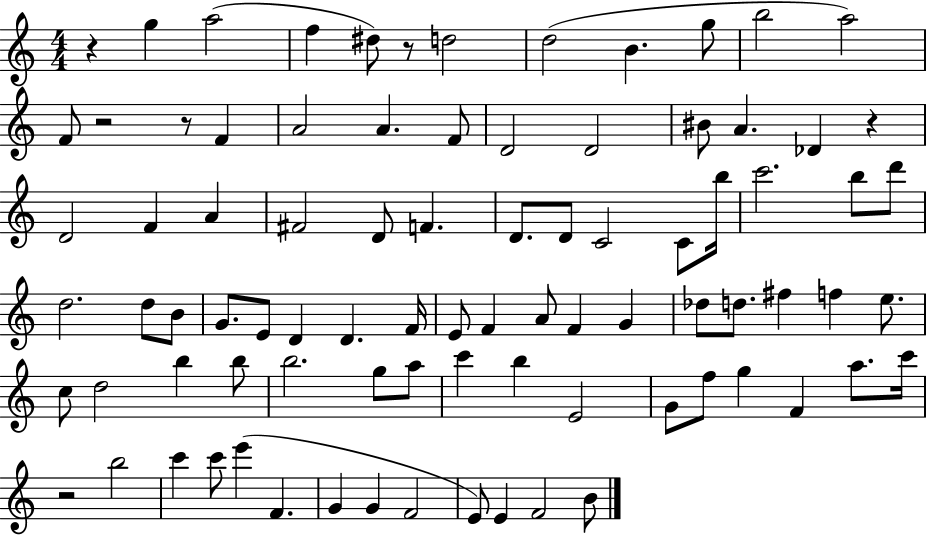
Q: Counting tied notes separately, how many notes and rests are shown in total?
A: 86